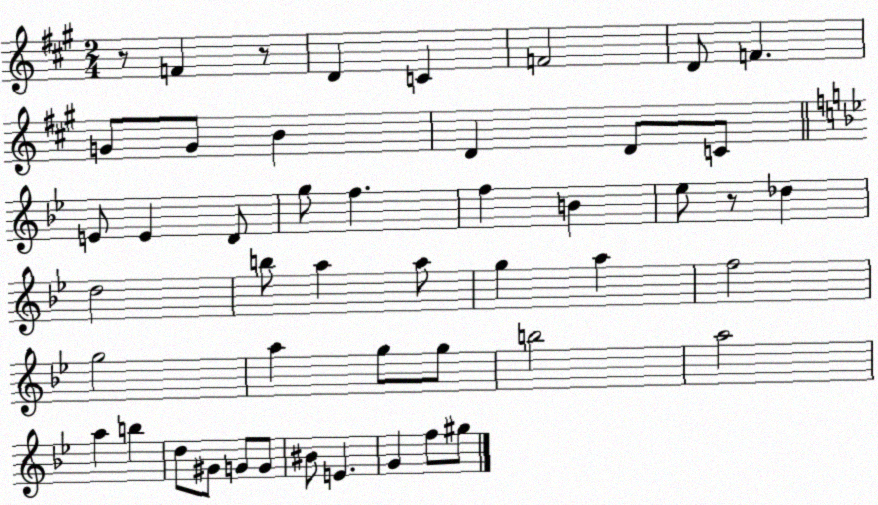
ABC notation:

X:1
T:
M:2/4
L:1/8
K:A
z =F2 z | D2 =C2 | =F4 | D =F3 |
=G =G B2 | D2 D =C ||
K:Gm
=E =E2 D | g f3 | f2 =B2 | e z _d2 |
d4 | =b a2 a | g2 a2 | f4 |
g4 | a2 g g | =b4 | a4 |
a2 =b2 | d ^G =G =G | ^B =E3 | G2 f ^g |]